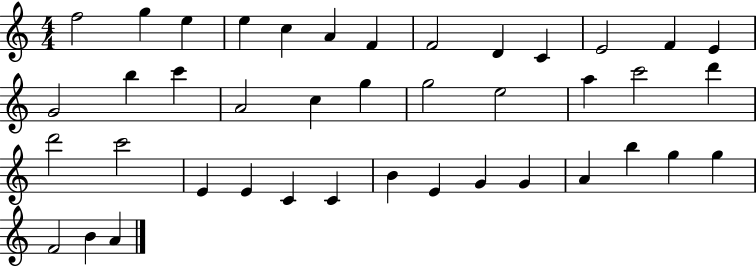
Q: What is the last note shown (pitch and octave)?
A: A4